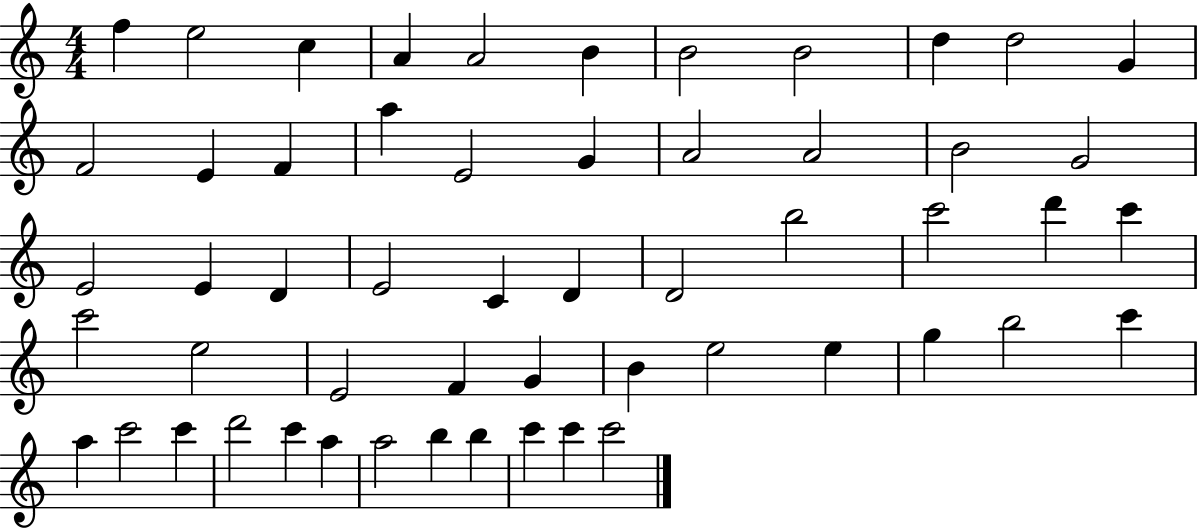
{
  \clef treble
  \numericTimeSignature
  \time 4/4
  \key c \major
  f''4 e''2 c''4 | a'4 a'2 b'4 | b'2 b'2 | d''4 d''2 g'4 | \break f'2 e'4 f'4 | a''4 e'2 g'4 | a'2 a'2 | b'2 g'2 | \break e'2 e'4 d'4 | e'2 c'4 d'4 | d'2 b''2 | c'''2 d'''4 c'''4 | \break c'''2 e''2 | e'2 f'4 g'4 | b'4 e''2 e''4 | g''4 b''2 c'''4 | \break a''4 c'''2 c'''4 | d'''2 c'''4 a''4 | a''2 b''4 b''4 | c'''4 c'''4 c'''2 | \break \bar "|."
}